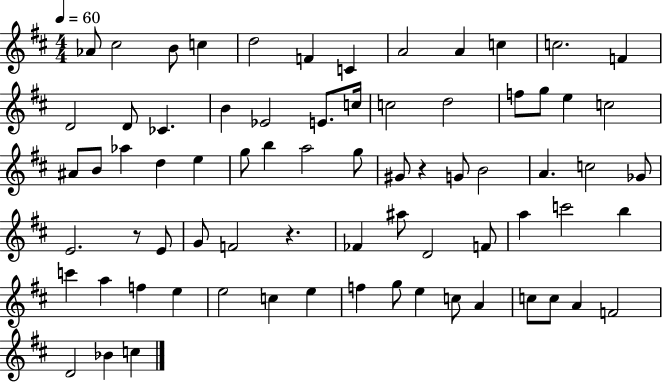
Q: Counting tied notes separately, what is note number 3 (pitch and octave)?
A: B4